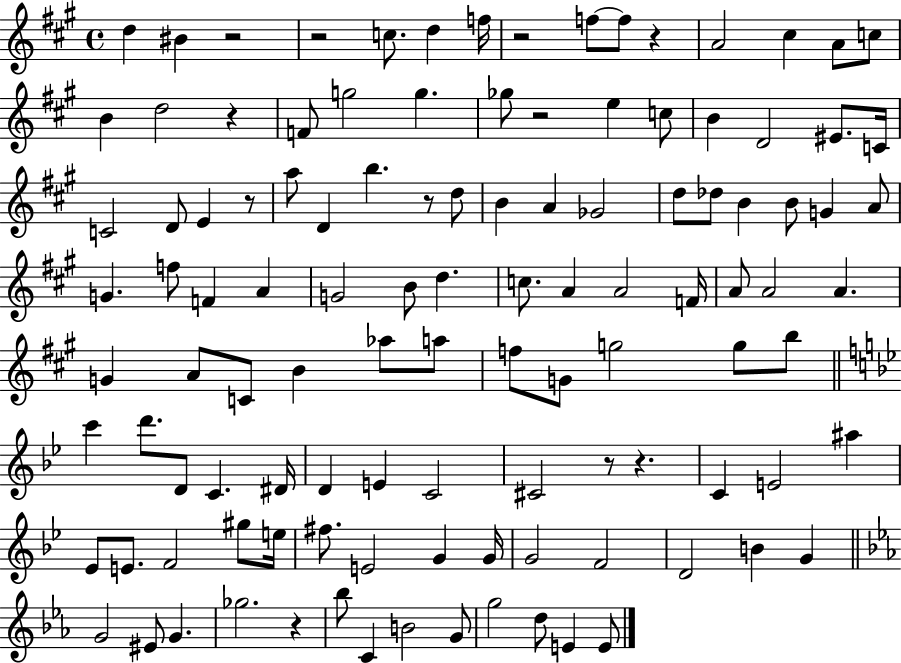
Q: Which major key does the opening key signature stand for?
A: A major